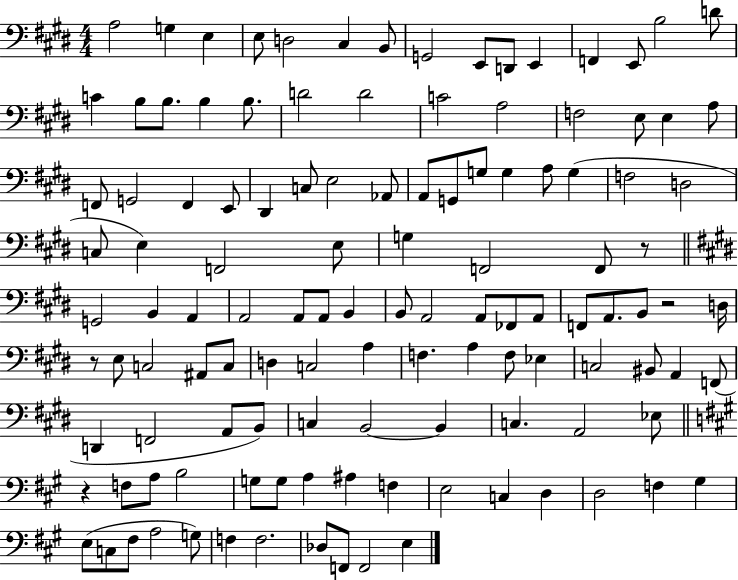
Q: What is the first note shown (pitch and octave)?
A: A3